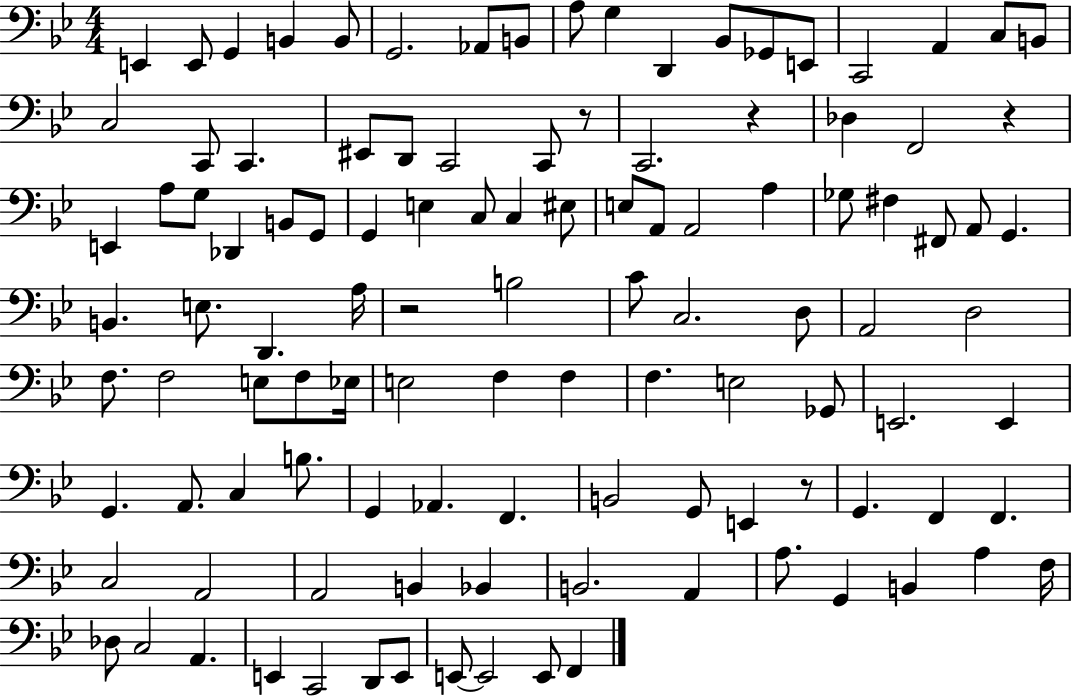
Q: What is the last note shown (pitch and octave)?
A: F2